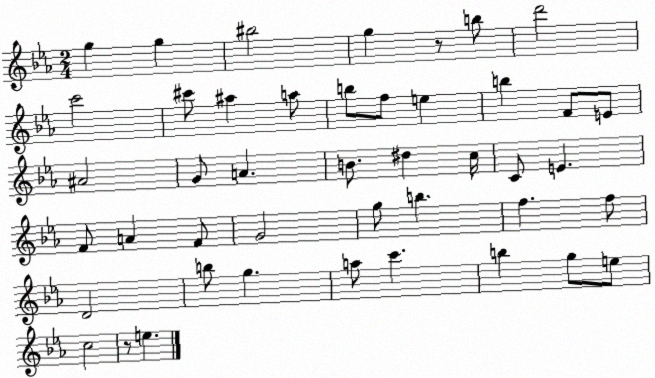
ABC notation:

X:1
T:
M:2/4
L:1/8
K:Eb
g2 g2 | ^b4 | g2 z =b | d'4 |
c'4 | ^c' ^a2 =a | =b f =e2 | =b2 F =E |
^A4 | G =A3 | =B3/2 ^d2 c/2 | C =E3 |
F =A2 F | G4 | g =b3 | f3 f |
D4 | =b g3 | =a c'3 | =b2 g =e |
c4 | z =e3 |]